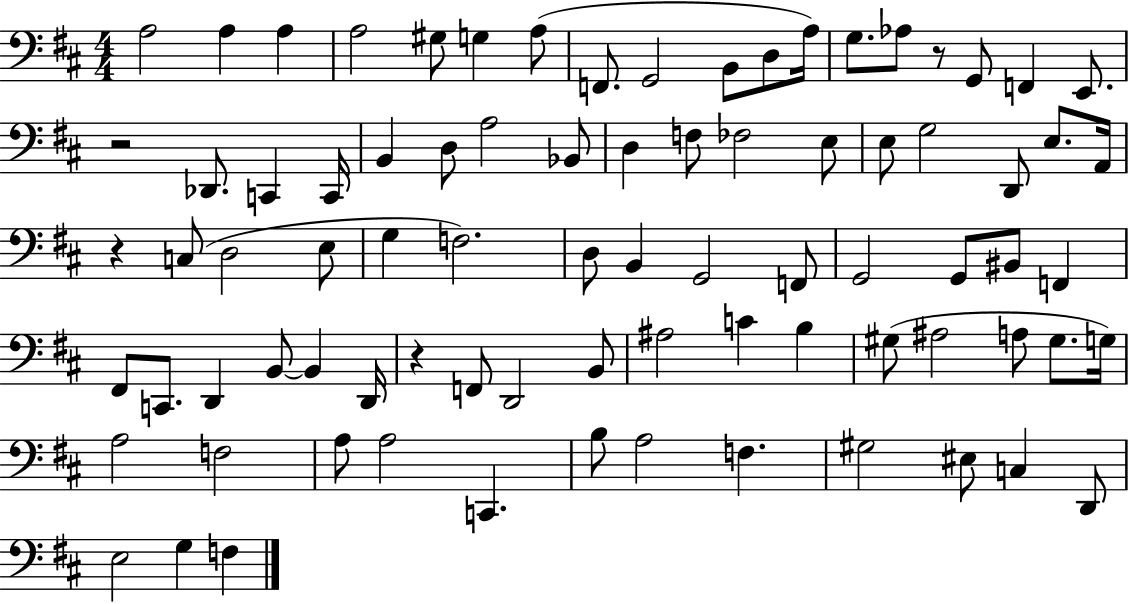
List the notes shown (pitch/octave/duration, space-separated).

A3/h A3/q A3/q A3/h G#3/e G3/q A3/e F2/e. G2/h B2/e D3/e A3/s G3/e. Ab3/e R/e G2/e F2/q E2/e. R/h Db2/e. C2/q C2/s B2/q D3/e A3/h Bb2/e D3/q F3/e Fb3/h E3/e E3/e G3/h D2/e E3/e. A2/s R/q C3/e D3/h E3/e G3/q F3/h. D3/e B2/q G2/h F2/e G2/h G2/e B#2/e F2/q F#2/e C2/e. D2/q B2/e B2/q D2/s R/q F2/e D2/h B2/e A#3/h C4/q B3/q G#3/e A#3/h A3/e G#3/e. G3/s A3/h F3/h A3/e A3/h C2/q. B3/e A3/h F3/q. G#3/h E#3/e C3/q D2/e E3/h G3/q F3/q